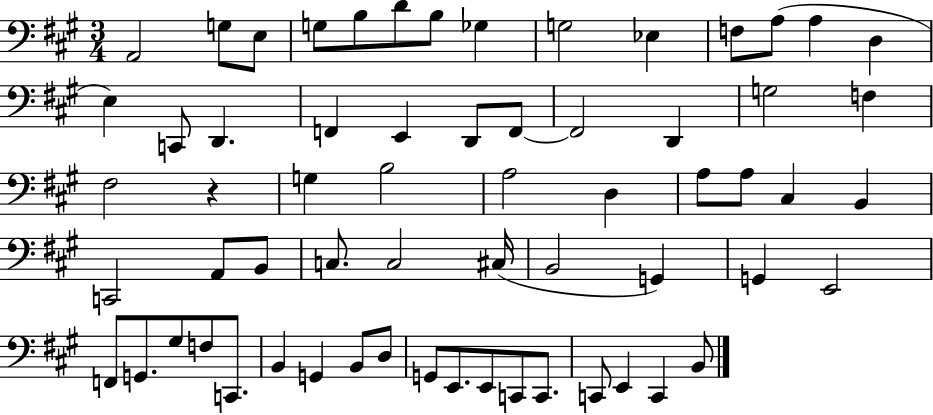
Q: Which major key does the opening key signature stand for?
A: A major